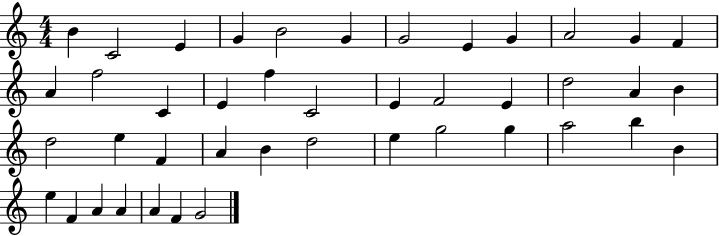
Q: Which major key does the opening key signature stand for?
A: C major